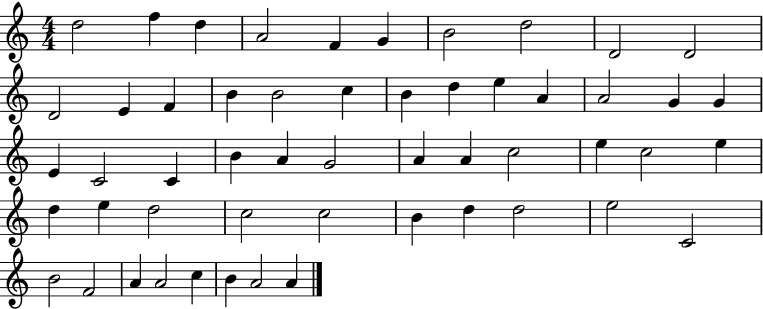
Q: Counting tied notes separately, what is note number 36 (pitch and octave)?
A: D5